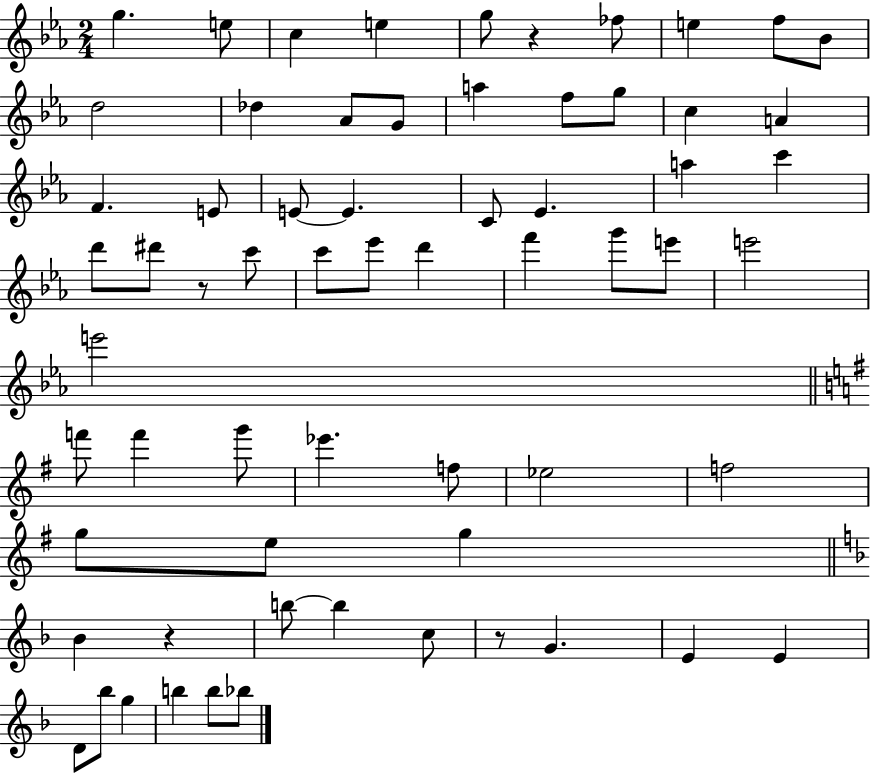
{
  \clef treble
  \numericTimeSignature
  \time 2/4
  \key ees \major
  g''4. e''8 | c''4 e''4 | g''8 r4 fes''8 | e''4 f''8 bes'8 | \break d''2 | des''4 aes'8 g'8 | a''4 f''8 g''8 | c''4 a'4 | \break f'4. e'8 | e'8~ e'4. | c'8 ees'4. | a''4 c'''4 | \break d'''8 dis'''8 r8 c'''8 | c'''8 ees'''8 d'''4 | f'''4 g'''8 e'''8 | e'''2 | \break e'''2 | \bar "||" \break \key g \major f'''8 f'''4 g'''8 | ees'''4. f''8 | ees''2 | f''2 | \break g''8 e''8 g''4 | \bar "||" \break \key f \major bes'4 r4 | b''8~ b''4 c''8 | r8 g'4. | e'4 e'4 | \break d'8 bes''8 g''4 | b''4 b''8 bes''8 | \bar "|."
}